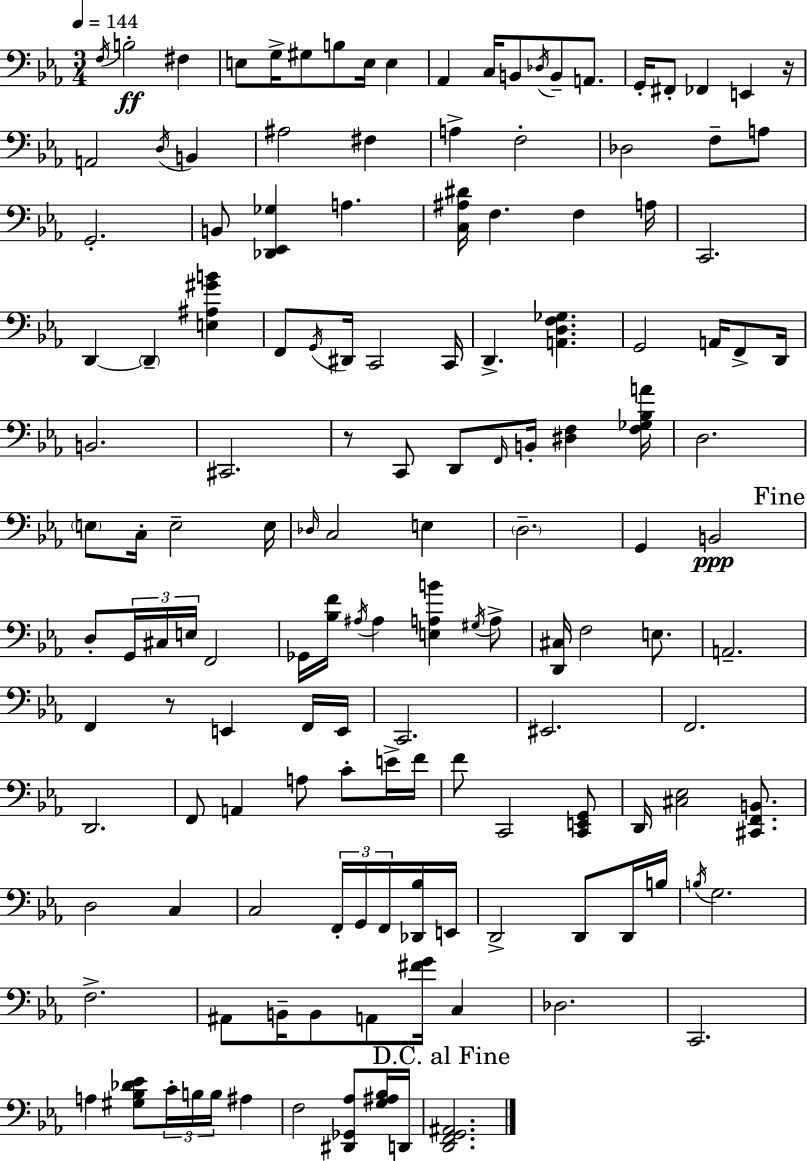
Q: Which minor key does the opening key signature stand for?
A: C minor